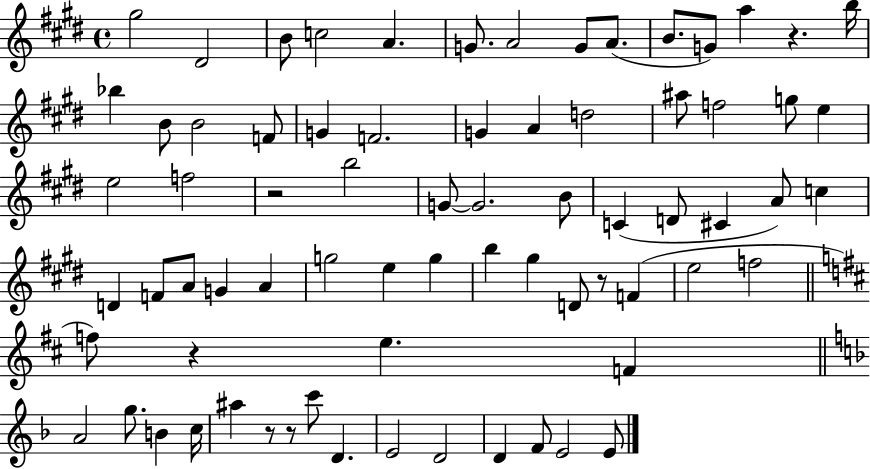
G#5/h D#4/h B4/e C5/h A4/q. G4/e. A4/h G4/e A4/e. B4/e. G4/e A5/q R/q. B5/s Bb5/q B4/e B4/h F4/e G4/q F4/h. G4/q A4/q D5/h A#5/e F5/h G5/e E5/q E5/h F5/h R/h B5/h G4/e G4/h. B4/e C4/q D4/e C#4/q A4/e C5/q D4/q F4/e A4/e G4/q A4/q G5/h E5/q G5/q B5/q G#5/q D4/e R/e F4/q E5/h F5/h F5/e R/q E5/q. F4/q A4/h G5/e. B4/q C5/s A#5/q R/e R/e C6/e D4/q. E4/h D4/h D4/q F4/e E4/h E4/e